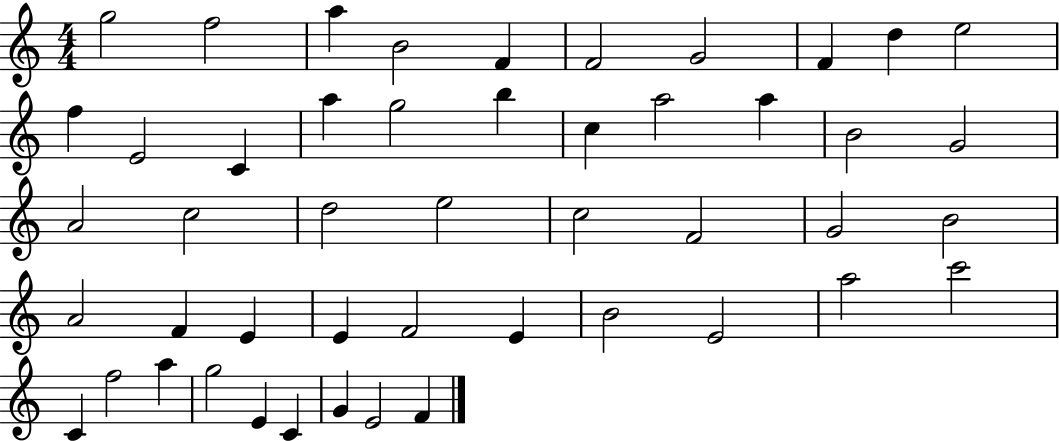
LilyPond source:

{
  \clef treble
  \numericTimeSignature
  \time 4/4
  \key c \major
  g''2 f''2 | a''4 b'2 f'4 | f'2 g'2 | f'4 d''4 e''2 | \break f''4 e'2 c'4 | a''4 g''2 b''4 | c''4 a''2 a''4 | b'2 g'2 | \break a'2 c''2 | d''2 e''2 | c''2 f'2 | g'2 b'2 | \break a'2 f'4 e'4 | e'4 f'2 e'4 | b'2 e'2 | a''2 c'''2 | \break c'4 f''2 a''4 | g''2 e'4 c'4 | g'4 e'2 f'4 | \bar "|."
}